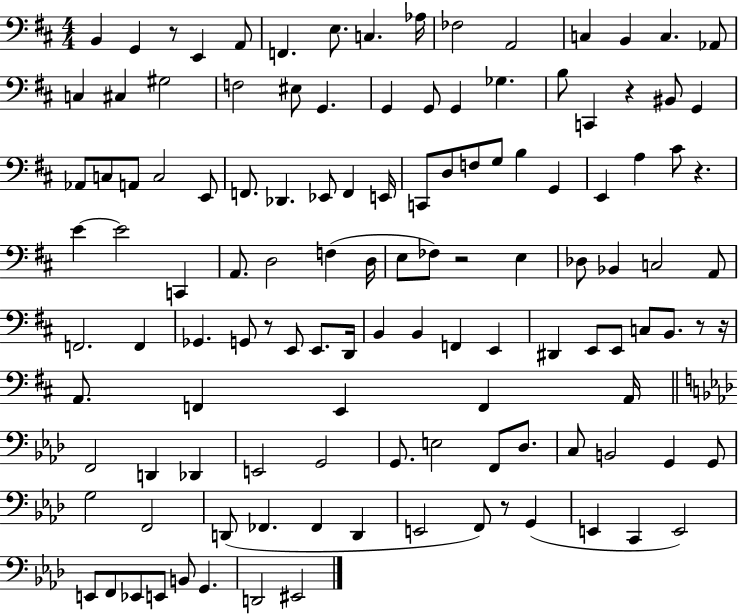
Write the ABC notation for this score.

X:1
T:
M:4/4
L:1/8
K:D clef=bass
B,,2 G,,2 z E,,2 A,, | =F,,3 E,3/2 =C,3 _A,/2 | _F,4 A,,4 | =C,2 B,,2 =C,3 _A,, |
=C,2 ^C,2 ^G,4 | =F,4 ^E, G,,3 | G,,2 G,, G,,2 _G,3 | B, =C,,2 z2 ^B,, G,,2 |
_A,, =C, =A,, =C,4 E,, | =F,,3/2 _D,,3 _E,, =F,,2 =E,,/2 | =C,, D, =F, G, B,2 G,,2 | E,,2 A,2 C z3 |
E2- E4 =C,,2 | A,,3/2 D,4 (=F,2 D,/2 | E, _F,) z4 E,2 | _D, _B,,2 =C,4 A,, |
=F,,6 =F,,2 | _G,,3 =G,, z E,, E,,3/2 D,,/2 | B,,2 B,,2 =F,,2 E,,2 | ^D,,2 E,, E,, =C, B,,3/2 z z/2 |
A,,3/2 =F,,2 E,,2 =F,,2 A,,/2 ||
K:Ab clef=bass
F,,4 =D,,2 _D,,2 | =E,,4 G,,4 | G,,3/2 =E,4 F,, D,3/2 | C, =B,,4 G,,2 G,, |
G,4 F,,4 | (=D,, _F,,3 _F,,2 =D,,2 | =E,,4 F,,) z (G,,2 | =E,,2 C,,2 =E,,4) |
=E,, F,, _E,, =E,, =B,, G,,3 | =D,,4 ^E,,4 |]